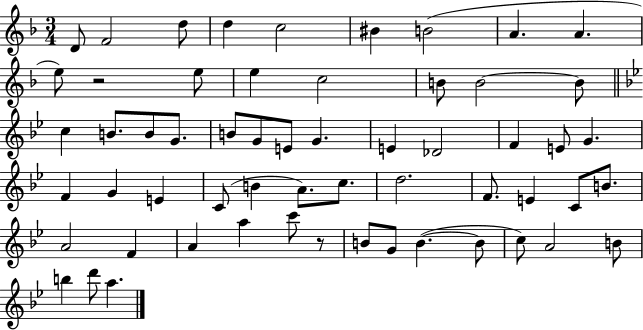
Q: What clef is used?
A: treble